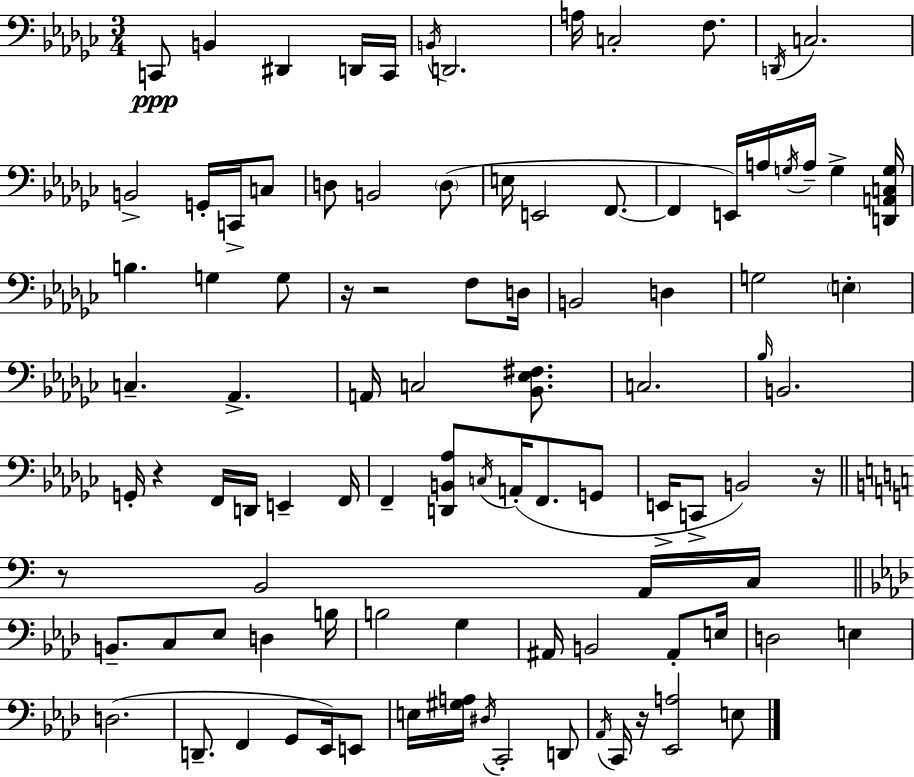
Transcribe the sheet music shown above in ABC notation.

X:1
T:
M:3/4
L:1/8
K:Ebm clef=bass
!ppp!=C,, =B,,2 ^D,,2 =D,,/2 =C,,/2 | {/=B,,/2} =D,,6 | =A,/2 .=C,4 F,3/2 | {/=D,,/2} =C,6 |
!accent!=B,,4 .=G,,/2 !accent!=C,,/2 =C, | =D, =B,,4 (=D, | =E,/2 =E,,4 F,,3/2- | F,,2 =E,,/2) =A,/2 {/=G,/2} !tenuto!=A,/2 !accent!=G,2 [=D,,=A,,=C,=G,]/2 |
=B,3 =G,2 =G, | z/2 z4 F, =D,/2 | =B,,4 =D,2 | =G,4 .=E,2 |
!tenuto!=C,3 !accent!A,,3 | =A,,/2 =C,4 [B,,E,^F,]3/2 | =C,6 | {B,/2} =B,,6 |
.=G,,/2 z2 F,,/2 =D,,/2 !tenuto!=E,,2 F,,/2 | !tenuto!F,,2 [=D,,=B,,A,] {/=C,/2} (.=A,,/2 F,,3/2 =G,, | !accent!=E,,/2 !accent!=C,, =B,,4) z/2 ||
K:C clef=bass
z B,,4 A,,/2 C,/2 ||
K:Ab clef=bass
!tenuto!=B,,3/2 C, E, =D,2 =B,/2 | =B,4 G,2 | ^A,,/2 =B,,4 .^A,, =E,/2 | =D,4 =E,2 |
(=D,6 | !tenuto!=D,,3/2 F,,2 G,, E,,/2) =E,, | =E,/2 [^G,=A,]/2 {/^D,/2} .C,,4 =D,, | {/A,,/2} C,,/2 z/2 [E,,=A,]4 =E, |]